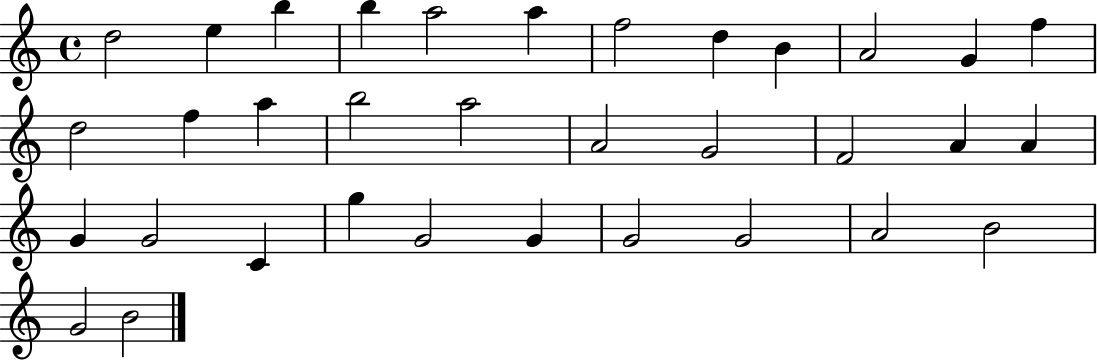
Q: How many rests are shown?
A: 0